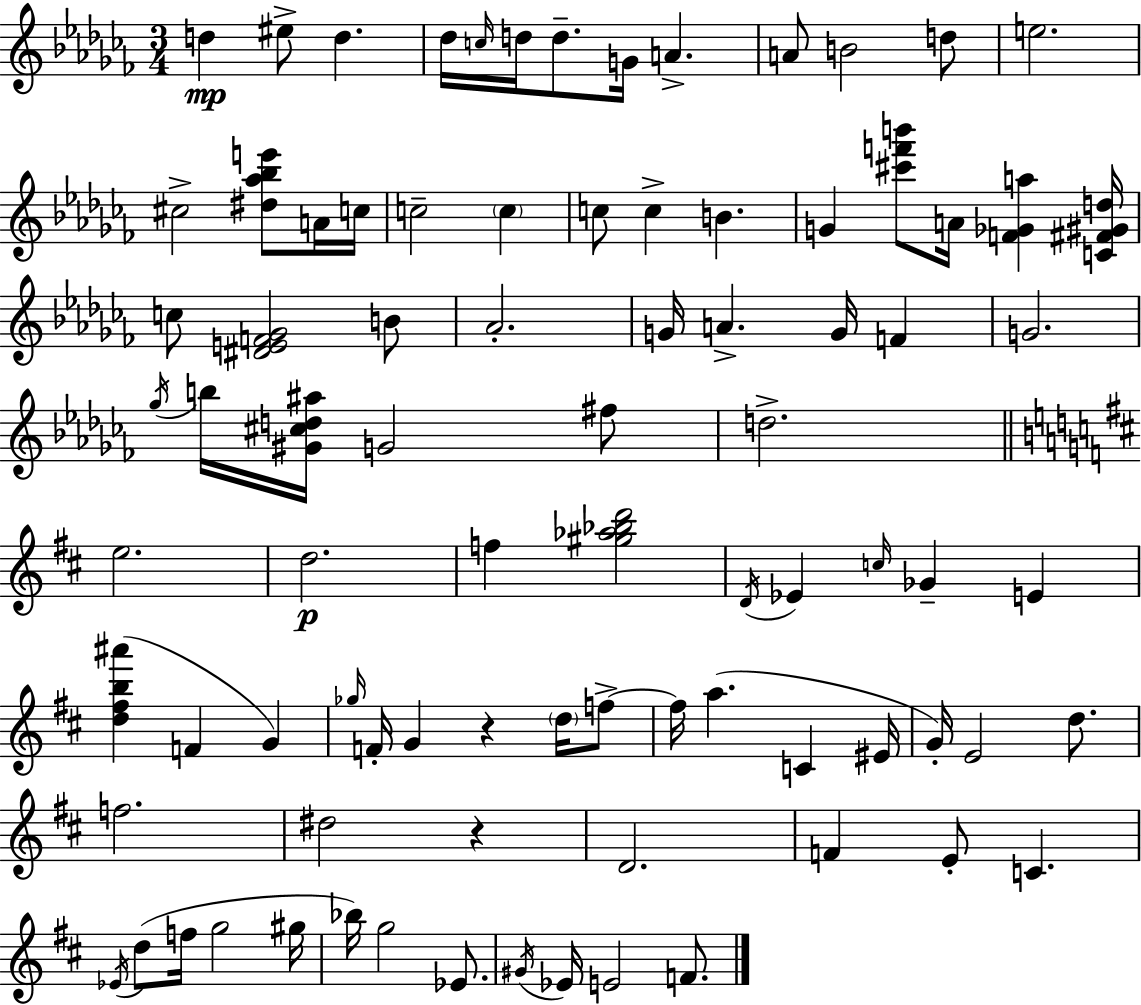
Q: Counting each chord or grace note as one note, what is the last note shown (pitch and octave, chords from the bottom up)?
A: F4